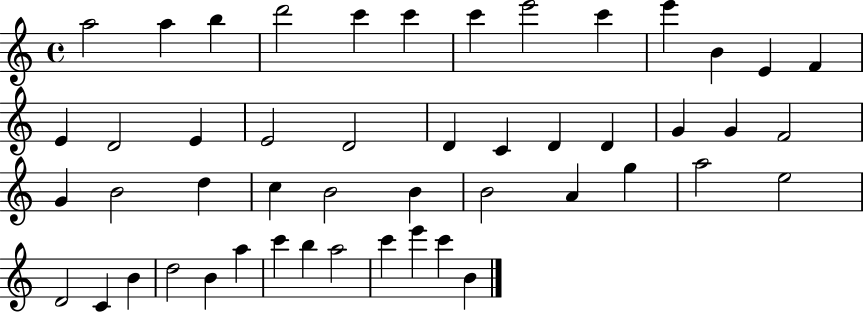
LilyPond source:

{
  \clef treble
  \time 4/4
  \defaultTimeSignature
  \key c \major
  a''2 a''4 b''4 | d'''2 c'''4 c'''4 | c'''4 e'''2 c'''4 | e'''4 b'4 e'4 f'4 | \break e'4 d'2 e'4 | e'2 d'2 | d'4 c'4 d'4 d'4 | g'4 g'4 f'2 | \break g'4 b'2 d''4 | c''4 b'2 b'4 | b'2 a'4 g''4 | a''2 e''2 | \break d'2 c'4 b'4 | d''2 b'4 a''4 | c'''4 b''4 a''2 | c'''4 e'''4 c'''4 b'4 | \break \bar "|."
}